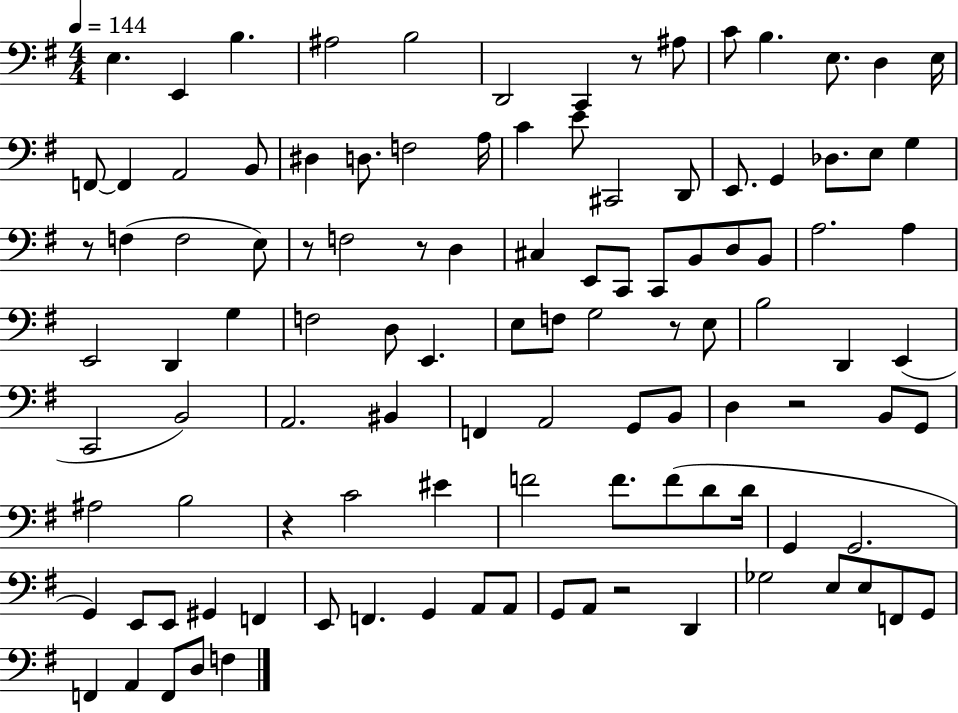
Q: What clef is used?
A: bass